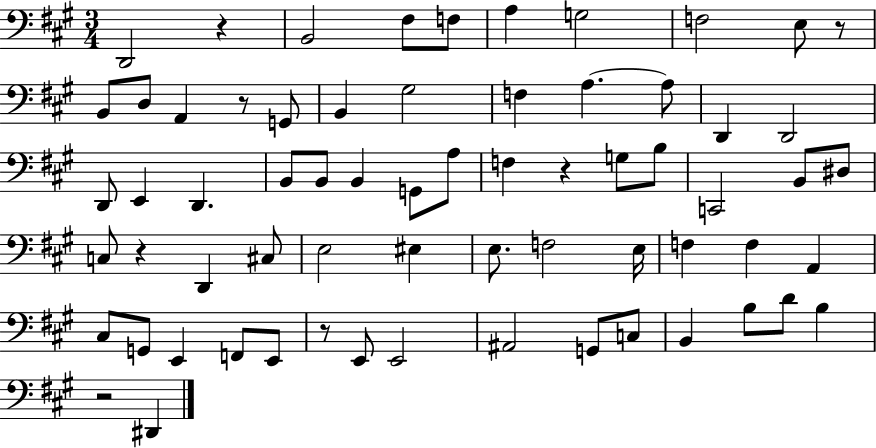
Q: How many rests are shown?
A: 7